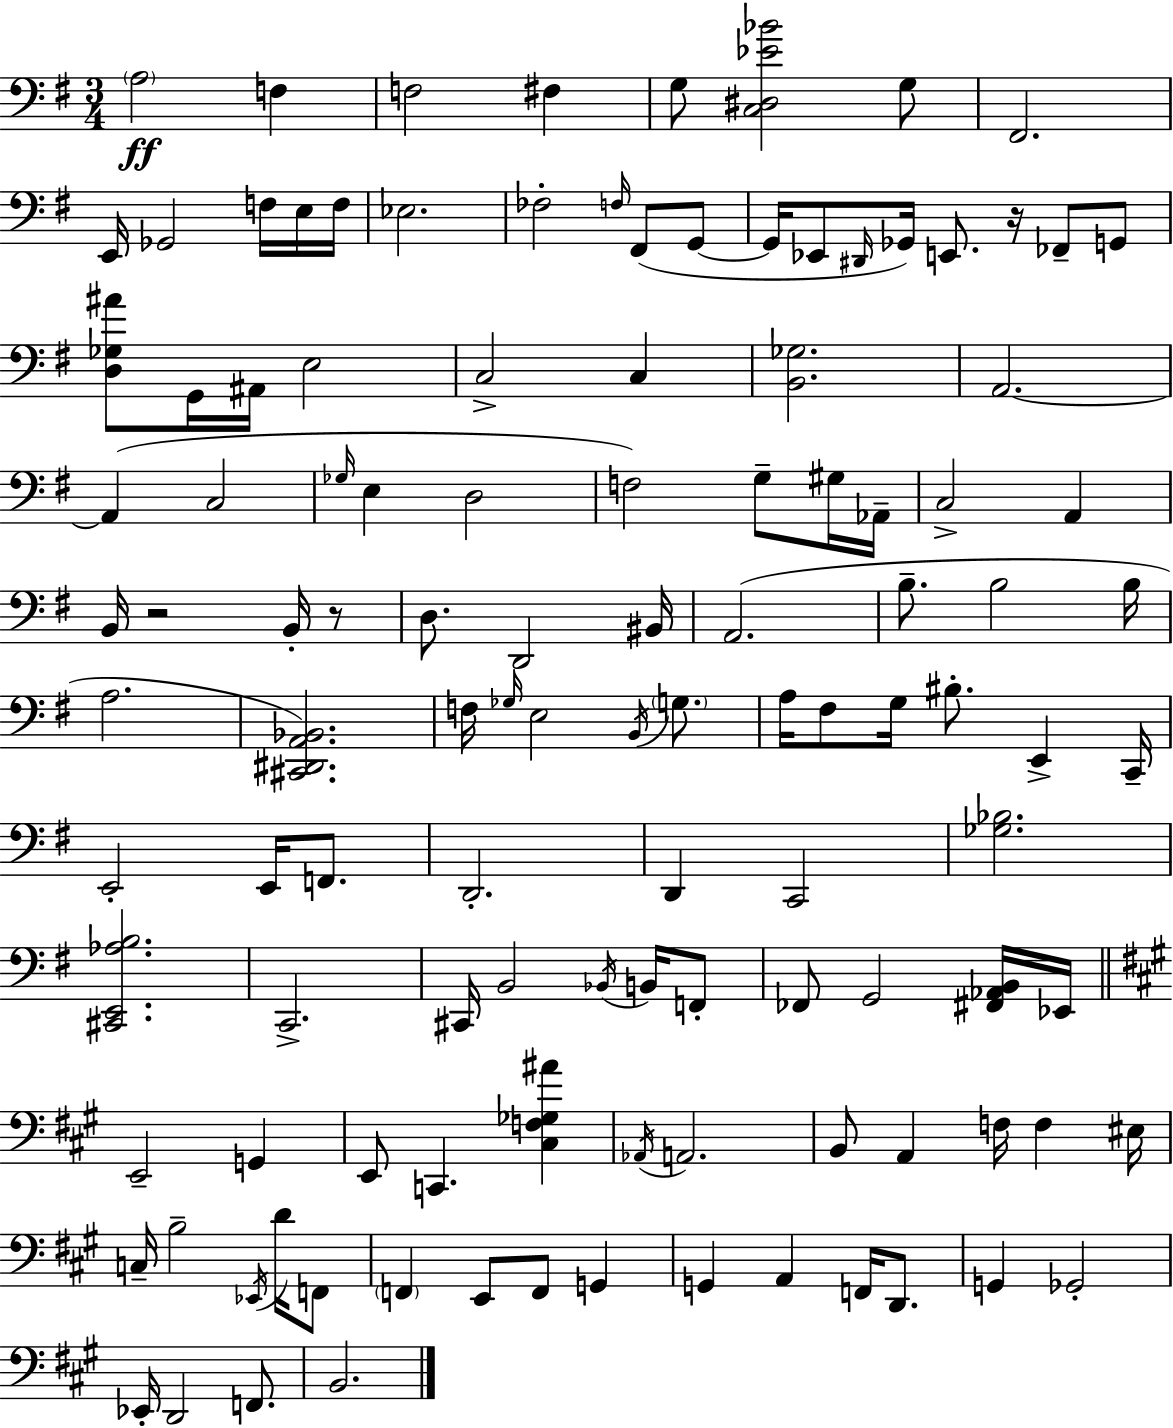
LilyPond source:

{
  \clef bass
  \numericTimeSignature
  \time 3/4
  \key e \minor
  \parenthesize a2\ff f4 | f2 fis4 | g8 <c dis ees' bes'>2 g8 | fis,2. | \break e,16 ges,2 f16 e16 f16 | ees2. | fes2-. \grace { f16 } fis,8( g,8~ | g,16 ees,8 \grace { dis,16 } ges,16) e,8. r16 fes,8-- g,8 | \break <d ges ais'>8 g,16 ais,16 e2 | c2-> c4 | <b, ges>2. | a,2.~ | \break a,4( c2 | \grace { ges16 } e4 d2 | f2) g8-- gis16 aes,16-- | c2-> a,4 | \break b,16 r2 b,16-. r8 | d8. d,2 bis,16 | a,2.( | b8.-- b2 b16 | \break a2. | <cis, dis, a, bes,>2.) | f16 \grace { ges16 } e2 \acciaccatura { b,16 } \parenthesize g8. | a16 fis8 g16 bis8.-. e,4-> c,16-- | \break e,2-. e,16 f,8. | d,2.-. | d,4 c,2 | <ges bes>2. | \break <cis, e, aes b>2. | c,2.-> | cis,16 b,2 \acciaccatura { bes,16 } b,16 f,8-. | fes,8 g,2 <fis, aes, b,>16 ees,16 | \break \bar "||" \break \key a \major e,2-- g,4 | e,8 c,4. <cis f ges ais'>4 | \acciaccatura { aes,16 } a,2. | b,8 a,4 f16 f4 eis16 | \break c16-- b2-- \acciaccatura { ees,16 } d'16 f,8 | \parenthesize f,4 e,8 f,8 g,4 | g,4 a,4 f,16 d,8. | g,4 ges,2-. | \break ees,16-. d,2 f,8. | b,2. | \bar "|."
}